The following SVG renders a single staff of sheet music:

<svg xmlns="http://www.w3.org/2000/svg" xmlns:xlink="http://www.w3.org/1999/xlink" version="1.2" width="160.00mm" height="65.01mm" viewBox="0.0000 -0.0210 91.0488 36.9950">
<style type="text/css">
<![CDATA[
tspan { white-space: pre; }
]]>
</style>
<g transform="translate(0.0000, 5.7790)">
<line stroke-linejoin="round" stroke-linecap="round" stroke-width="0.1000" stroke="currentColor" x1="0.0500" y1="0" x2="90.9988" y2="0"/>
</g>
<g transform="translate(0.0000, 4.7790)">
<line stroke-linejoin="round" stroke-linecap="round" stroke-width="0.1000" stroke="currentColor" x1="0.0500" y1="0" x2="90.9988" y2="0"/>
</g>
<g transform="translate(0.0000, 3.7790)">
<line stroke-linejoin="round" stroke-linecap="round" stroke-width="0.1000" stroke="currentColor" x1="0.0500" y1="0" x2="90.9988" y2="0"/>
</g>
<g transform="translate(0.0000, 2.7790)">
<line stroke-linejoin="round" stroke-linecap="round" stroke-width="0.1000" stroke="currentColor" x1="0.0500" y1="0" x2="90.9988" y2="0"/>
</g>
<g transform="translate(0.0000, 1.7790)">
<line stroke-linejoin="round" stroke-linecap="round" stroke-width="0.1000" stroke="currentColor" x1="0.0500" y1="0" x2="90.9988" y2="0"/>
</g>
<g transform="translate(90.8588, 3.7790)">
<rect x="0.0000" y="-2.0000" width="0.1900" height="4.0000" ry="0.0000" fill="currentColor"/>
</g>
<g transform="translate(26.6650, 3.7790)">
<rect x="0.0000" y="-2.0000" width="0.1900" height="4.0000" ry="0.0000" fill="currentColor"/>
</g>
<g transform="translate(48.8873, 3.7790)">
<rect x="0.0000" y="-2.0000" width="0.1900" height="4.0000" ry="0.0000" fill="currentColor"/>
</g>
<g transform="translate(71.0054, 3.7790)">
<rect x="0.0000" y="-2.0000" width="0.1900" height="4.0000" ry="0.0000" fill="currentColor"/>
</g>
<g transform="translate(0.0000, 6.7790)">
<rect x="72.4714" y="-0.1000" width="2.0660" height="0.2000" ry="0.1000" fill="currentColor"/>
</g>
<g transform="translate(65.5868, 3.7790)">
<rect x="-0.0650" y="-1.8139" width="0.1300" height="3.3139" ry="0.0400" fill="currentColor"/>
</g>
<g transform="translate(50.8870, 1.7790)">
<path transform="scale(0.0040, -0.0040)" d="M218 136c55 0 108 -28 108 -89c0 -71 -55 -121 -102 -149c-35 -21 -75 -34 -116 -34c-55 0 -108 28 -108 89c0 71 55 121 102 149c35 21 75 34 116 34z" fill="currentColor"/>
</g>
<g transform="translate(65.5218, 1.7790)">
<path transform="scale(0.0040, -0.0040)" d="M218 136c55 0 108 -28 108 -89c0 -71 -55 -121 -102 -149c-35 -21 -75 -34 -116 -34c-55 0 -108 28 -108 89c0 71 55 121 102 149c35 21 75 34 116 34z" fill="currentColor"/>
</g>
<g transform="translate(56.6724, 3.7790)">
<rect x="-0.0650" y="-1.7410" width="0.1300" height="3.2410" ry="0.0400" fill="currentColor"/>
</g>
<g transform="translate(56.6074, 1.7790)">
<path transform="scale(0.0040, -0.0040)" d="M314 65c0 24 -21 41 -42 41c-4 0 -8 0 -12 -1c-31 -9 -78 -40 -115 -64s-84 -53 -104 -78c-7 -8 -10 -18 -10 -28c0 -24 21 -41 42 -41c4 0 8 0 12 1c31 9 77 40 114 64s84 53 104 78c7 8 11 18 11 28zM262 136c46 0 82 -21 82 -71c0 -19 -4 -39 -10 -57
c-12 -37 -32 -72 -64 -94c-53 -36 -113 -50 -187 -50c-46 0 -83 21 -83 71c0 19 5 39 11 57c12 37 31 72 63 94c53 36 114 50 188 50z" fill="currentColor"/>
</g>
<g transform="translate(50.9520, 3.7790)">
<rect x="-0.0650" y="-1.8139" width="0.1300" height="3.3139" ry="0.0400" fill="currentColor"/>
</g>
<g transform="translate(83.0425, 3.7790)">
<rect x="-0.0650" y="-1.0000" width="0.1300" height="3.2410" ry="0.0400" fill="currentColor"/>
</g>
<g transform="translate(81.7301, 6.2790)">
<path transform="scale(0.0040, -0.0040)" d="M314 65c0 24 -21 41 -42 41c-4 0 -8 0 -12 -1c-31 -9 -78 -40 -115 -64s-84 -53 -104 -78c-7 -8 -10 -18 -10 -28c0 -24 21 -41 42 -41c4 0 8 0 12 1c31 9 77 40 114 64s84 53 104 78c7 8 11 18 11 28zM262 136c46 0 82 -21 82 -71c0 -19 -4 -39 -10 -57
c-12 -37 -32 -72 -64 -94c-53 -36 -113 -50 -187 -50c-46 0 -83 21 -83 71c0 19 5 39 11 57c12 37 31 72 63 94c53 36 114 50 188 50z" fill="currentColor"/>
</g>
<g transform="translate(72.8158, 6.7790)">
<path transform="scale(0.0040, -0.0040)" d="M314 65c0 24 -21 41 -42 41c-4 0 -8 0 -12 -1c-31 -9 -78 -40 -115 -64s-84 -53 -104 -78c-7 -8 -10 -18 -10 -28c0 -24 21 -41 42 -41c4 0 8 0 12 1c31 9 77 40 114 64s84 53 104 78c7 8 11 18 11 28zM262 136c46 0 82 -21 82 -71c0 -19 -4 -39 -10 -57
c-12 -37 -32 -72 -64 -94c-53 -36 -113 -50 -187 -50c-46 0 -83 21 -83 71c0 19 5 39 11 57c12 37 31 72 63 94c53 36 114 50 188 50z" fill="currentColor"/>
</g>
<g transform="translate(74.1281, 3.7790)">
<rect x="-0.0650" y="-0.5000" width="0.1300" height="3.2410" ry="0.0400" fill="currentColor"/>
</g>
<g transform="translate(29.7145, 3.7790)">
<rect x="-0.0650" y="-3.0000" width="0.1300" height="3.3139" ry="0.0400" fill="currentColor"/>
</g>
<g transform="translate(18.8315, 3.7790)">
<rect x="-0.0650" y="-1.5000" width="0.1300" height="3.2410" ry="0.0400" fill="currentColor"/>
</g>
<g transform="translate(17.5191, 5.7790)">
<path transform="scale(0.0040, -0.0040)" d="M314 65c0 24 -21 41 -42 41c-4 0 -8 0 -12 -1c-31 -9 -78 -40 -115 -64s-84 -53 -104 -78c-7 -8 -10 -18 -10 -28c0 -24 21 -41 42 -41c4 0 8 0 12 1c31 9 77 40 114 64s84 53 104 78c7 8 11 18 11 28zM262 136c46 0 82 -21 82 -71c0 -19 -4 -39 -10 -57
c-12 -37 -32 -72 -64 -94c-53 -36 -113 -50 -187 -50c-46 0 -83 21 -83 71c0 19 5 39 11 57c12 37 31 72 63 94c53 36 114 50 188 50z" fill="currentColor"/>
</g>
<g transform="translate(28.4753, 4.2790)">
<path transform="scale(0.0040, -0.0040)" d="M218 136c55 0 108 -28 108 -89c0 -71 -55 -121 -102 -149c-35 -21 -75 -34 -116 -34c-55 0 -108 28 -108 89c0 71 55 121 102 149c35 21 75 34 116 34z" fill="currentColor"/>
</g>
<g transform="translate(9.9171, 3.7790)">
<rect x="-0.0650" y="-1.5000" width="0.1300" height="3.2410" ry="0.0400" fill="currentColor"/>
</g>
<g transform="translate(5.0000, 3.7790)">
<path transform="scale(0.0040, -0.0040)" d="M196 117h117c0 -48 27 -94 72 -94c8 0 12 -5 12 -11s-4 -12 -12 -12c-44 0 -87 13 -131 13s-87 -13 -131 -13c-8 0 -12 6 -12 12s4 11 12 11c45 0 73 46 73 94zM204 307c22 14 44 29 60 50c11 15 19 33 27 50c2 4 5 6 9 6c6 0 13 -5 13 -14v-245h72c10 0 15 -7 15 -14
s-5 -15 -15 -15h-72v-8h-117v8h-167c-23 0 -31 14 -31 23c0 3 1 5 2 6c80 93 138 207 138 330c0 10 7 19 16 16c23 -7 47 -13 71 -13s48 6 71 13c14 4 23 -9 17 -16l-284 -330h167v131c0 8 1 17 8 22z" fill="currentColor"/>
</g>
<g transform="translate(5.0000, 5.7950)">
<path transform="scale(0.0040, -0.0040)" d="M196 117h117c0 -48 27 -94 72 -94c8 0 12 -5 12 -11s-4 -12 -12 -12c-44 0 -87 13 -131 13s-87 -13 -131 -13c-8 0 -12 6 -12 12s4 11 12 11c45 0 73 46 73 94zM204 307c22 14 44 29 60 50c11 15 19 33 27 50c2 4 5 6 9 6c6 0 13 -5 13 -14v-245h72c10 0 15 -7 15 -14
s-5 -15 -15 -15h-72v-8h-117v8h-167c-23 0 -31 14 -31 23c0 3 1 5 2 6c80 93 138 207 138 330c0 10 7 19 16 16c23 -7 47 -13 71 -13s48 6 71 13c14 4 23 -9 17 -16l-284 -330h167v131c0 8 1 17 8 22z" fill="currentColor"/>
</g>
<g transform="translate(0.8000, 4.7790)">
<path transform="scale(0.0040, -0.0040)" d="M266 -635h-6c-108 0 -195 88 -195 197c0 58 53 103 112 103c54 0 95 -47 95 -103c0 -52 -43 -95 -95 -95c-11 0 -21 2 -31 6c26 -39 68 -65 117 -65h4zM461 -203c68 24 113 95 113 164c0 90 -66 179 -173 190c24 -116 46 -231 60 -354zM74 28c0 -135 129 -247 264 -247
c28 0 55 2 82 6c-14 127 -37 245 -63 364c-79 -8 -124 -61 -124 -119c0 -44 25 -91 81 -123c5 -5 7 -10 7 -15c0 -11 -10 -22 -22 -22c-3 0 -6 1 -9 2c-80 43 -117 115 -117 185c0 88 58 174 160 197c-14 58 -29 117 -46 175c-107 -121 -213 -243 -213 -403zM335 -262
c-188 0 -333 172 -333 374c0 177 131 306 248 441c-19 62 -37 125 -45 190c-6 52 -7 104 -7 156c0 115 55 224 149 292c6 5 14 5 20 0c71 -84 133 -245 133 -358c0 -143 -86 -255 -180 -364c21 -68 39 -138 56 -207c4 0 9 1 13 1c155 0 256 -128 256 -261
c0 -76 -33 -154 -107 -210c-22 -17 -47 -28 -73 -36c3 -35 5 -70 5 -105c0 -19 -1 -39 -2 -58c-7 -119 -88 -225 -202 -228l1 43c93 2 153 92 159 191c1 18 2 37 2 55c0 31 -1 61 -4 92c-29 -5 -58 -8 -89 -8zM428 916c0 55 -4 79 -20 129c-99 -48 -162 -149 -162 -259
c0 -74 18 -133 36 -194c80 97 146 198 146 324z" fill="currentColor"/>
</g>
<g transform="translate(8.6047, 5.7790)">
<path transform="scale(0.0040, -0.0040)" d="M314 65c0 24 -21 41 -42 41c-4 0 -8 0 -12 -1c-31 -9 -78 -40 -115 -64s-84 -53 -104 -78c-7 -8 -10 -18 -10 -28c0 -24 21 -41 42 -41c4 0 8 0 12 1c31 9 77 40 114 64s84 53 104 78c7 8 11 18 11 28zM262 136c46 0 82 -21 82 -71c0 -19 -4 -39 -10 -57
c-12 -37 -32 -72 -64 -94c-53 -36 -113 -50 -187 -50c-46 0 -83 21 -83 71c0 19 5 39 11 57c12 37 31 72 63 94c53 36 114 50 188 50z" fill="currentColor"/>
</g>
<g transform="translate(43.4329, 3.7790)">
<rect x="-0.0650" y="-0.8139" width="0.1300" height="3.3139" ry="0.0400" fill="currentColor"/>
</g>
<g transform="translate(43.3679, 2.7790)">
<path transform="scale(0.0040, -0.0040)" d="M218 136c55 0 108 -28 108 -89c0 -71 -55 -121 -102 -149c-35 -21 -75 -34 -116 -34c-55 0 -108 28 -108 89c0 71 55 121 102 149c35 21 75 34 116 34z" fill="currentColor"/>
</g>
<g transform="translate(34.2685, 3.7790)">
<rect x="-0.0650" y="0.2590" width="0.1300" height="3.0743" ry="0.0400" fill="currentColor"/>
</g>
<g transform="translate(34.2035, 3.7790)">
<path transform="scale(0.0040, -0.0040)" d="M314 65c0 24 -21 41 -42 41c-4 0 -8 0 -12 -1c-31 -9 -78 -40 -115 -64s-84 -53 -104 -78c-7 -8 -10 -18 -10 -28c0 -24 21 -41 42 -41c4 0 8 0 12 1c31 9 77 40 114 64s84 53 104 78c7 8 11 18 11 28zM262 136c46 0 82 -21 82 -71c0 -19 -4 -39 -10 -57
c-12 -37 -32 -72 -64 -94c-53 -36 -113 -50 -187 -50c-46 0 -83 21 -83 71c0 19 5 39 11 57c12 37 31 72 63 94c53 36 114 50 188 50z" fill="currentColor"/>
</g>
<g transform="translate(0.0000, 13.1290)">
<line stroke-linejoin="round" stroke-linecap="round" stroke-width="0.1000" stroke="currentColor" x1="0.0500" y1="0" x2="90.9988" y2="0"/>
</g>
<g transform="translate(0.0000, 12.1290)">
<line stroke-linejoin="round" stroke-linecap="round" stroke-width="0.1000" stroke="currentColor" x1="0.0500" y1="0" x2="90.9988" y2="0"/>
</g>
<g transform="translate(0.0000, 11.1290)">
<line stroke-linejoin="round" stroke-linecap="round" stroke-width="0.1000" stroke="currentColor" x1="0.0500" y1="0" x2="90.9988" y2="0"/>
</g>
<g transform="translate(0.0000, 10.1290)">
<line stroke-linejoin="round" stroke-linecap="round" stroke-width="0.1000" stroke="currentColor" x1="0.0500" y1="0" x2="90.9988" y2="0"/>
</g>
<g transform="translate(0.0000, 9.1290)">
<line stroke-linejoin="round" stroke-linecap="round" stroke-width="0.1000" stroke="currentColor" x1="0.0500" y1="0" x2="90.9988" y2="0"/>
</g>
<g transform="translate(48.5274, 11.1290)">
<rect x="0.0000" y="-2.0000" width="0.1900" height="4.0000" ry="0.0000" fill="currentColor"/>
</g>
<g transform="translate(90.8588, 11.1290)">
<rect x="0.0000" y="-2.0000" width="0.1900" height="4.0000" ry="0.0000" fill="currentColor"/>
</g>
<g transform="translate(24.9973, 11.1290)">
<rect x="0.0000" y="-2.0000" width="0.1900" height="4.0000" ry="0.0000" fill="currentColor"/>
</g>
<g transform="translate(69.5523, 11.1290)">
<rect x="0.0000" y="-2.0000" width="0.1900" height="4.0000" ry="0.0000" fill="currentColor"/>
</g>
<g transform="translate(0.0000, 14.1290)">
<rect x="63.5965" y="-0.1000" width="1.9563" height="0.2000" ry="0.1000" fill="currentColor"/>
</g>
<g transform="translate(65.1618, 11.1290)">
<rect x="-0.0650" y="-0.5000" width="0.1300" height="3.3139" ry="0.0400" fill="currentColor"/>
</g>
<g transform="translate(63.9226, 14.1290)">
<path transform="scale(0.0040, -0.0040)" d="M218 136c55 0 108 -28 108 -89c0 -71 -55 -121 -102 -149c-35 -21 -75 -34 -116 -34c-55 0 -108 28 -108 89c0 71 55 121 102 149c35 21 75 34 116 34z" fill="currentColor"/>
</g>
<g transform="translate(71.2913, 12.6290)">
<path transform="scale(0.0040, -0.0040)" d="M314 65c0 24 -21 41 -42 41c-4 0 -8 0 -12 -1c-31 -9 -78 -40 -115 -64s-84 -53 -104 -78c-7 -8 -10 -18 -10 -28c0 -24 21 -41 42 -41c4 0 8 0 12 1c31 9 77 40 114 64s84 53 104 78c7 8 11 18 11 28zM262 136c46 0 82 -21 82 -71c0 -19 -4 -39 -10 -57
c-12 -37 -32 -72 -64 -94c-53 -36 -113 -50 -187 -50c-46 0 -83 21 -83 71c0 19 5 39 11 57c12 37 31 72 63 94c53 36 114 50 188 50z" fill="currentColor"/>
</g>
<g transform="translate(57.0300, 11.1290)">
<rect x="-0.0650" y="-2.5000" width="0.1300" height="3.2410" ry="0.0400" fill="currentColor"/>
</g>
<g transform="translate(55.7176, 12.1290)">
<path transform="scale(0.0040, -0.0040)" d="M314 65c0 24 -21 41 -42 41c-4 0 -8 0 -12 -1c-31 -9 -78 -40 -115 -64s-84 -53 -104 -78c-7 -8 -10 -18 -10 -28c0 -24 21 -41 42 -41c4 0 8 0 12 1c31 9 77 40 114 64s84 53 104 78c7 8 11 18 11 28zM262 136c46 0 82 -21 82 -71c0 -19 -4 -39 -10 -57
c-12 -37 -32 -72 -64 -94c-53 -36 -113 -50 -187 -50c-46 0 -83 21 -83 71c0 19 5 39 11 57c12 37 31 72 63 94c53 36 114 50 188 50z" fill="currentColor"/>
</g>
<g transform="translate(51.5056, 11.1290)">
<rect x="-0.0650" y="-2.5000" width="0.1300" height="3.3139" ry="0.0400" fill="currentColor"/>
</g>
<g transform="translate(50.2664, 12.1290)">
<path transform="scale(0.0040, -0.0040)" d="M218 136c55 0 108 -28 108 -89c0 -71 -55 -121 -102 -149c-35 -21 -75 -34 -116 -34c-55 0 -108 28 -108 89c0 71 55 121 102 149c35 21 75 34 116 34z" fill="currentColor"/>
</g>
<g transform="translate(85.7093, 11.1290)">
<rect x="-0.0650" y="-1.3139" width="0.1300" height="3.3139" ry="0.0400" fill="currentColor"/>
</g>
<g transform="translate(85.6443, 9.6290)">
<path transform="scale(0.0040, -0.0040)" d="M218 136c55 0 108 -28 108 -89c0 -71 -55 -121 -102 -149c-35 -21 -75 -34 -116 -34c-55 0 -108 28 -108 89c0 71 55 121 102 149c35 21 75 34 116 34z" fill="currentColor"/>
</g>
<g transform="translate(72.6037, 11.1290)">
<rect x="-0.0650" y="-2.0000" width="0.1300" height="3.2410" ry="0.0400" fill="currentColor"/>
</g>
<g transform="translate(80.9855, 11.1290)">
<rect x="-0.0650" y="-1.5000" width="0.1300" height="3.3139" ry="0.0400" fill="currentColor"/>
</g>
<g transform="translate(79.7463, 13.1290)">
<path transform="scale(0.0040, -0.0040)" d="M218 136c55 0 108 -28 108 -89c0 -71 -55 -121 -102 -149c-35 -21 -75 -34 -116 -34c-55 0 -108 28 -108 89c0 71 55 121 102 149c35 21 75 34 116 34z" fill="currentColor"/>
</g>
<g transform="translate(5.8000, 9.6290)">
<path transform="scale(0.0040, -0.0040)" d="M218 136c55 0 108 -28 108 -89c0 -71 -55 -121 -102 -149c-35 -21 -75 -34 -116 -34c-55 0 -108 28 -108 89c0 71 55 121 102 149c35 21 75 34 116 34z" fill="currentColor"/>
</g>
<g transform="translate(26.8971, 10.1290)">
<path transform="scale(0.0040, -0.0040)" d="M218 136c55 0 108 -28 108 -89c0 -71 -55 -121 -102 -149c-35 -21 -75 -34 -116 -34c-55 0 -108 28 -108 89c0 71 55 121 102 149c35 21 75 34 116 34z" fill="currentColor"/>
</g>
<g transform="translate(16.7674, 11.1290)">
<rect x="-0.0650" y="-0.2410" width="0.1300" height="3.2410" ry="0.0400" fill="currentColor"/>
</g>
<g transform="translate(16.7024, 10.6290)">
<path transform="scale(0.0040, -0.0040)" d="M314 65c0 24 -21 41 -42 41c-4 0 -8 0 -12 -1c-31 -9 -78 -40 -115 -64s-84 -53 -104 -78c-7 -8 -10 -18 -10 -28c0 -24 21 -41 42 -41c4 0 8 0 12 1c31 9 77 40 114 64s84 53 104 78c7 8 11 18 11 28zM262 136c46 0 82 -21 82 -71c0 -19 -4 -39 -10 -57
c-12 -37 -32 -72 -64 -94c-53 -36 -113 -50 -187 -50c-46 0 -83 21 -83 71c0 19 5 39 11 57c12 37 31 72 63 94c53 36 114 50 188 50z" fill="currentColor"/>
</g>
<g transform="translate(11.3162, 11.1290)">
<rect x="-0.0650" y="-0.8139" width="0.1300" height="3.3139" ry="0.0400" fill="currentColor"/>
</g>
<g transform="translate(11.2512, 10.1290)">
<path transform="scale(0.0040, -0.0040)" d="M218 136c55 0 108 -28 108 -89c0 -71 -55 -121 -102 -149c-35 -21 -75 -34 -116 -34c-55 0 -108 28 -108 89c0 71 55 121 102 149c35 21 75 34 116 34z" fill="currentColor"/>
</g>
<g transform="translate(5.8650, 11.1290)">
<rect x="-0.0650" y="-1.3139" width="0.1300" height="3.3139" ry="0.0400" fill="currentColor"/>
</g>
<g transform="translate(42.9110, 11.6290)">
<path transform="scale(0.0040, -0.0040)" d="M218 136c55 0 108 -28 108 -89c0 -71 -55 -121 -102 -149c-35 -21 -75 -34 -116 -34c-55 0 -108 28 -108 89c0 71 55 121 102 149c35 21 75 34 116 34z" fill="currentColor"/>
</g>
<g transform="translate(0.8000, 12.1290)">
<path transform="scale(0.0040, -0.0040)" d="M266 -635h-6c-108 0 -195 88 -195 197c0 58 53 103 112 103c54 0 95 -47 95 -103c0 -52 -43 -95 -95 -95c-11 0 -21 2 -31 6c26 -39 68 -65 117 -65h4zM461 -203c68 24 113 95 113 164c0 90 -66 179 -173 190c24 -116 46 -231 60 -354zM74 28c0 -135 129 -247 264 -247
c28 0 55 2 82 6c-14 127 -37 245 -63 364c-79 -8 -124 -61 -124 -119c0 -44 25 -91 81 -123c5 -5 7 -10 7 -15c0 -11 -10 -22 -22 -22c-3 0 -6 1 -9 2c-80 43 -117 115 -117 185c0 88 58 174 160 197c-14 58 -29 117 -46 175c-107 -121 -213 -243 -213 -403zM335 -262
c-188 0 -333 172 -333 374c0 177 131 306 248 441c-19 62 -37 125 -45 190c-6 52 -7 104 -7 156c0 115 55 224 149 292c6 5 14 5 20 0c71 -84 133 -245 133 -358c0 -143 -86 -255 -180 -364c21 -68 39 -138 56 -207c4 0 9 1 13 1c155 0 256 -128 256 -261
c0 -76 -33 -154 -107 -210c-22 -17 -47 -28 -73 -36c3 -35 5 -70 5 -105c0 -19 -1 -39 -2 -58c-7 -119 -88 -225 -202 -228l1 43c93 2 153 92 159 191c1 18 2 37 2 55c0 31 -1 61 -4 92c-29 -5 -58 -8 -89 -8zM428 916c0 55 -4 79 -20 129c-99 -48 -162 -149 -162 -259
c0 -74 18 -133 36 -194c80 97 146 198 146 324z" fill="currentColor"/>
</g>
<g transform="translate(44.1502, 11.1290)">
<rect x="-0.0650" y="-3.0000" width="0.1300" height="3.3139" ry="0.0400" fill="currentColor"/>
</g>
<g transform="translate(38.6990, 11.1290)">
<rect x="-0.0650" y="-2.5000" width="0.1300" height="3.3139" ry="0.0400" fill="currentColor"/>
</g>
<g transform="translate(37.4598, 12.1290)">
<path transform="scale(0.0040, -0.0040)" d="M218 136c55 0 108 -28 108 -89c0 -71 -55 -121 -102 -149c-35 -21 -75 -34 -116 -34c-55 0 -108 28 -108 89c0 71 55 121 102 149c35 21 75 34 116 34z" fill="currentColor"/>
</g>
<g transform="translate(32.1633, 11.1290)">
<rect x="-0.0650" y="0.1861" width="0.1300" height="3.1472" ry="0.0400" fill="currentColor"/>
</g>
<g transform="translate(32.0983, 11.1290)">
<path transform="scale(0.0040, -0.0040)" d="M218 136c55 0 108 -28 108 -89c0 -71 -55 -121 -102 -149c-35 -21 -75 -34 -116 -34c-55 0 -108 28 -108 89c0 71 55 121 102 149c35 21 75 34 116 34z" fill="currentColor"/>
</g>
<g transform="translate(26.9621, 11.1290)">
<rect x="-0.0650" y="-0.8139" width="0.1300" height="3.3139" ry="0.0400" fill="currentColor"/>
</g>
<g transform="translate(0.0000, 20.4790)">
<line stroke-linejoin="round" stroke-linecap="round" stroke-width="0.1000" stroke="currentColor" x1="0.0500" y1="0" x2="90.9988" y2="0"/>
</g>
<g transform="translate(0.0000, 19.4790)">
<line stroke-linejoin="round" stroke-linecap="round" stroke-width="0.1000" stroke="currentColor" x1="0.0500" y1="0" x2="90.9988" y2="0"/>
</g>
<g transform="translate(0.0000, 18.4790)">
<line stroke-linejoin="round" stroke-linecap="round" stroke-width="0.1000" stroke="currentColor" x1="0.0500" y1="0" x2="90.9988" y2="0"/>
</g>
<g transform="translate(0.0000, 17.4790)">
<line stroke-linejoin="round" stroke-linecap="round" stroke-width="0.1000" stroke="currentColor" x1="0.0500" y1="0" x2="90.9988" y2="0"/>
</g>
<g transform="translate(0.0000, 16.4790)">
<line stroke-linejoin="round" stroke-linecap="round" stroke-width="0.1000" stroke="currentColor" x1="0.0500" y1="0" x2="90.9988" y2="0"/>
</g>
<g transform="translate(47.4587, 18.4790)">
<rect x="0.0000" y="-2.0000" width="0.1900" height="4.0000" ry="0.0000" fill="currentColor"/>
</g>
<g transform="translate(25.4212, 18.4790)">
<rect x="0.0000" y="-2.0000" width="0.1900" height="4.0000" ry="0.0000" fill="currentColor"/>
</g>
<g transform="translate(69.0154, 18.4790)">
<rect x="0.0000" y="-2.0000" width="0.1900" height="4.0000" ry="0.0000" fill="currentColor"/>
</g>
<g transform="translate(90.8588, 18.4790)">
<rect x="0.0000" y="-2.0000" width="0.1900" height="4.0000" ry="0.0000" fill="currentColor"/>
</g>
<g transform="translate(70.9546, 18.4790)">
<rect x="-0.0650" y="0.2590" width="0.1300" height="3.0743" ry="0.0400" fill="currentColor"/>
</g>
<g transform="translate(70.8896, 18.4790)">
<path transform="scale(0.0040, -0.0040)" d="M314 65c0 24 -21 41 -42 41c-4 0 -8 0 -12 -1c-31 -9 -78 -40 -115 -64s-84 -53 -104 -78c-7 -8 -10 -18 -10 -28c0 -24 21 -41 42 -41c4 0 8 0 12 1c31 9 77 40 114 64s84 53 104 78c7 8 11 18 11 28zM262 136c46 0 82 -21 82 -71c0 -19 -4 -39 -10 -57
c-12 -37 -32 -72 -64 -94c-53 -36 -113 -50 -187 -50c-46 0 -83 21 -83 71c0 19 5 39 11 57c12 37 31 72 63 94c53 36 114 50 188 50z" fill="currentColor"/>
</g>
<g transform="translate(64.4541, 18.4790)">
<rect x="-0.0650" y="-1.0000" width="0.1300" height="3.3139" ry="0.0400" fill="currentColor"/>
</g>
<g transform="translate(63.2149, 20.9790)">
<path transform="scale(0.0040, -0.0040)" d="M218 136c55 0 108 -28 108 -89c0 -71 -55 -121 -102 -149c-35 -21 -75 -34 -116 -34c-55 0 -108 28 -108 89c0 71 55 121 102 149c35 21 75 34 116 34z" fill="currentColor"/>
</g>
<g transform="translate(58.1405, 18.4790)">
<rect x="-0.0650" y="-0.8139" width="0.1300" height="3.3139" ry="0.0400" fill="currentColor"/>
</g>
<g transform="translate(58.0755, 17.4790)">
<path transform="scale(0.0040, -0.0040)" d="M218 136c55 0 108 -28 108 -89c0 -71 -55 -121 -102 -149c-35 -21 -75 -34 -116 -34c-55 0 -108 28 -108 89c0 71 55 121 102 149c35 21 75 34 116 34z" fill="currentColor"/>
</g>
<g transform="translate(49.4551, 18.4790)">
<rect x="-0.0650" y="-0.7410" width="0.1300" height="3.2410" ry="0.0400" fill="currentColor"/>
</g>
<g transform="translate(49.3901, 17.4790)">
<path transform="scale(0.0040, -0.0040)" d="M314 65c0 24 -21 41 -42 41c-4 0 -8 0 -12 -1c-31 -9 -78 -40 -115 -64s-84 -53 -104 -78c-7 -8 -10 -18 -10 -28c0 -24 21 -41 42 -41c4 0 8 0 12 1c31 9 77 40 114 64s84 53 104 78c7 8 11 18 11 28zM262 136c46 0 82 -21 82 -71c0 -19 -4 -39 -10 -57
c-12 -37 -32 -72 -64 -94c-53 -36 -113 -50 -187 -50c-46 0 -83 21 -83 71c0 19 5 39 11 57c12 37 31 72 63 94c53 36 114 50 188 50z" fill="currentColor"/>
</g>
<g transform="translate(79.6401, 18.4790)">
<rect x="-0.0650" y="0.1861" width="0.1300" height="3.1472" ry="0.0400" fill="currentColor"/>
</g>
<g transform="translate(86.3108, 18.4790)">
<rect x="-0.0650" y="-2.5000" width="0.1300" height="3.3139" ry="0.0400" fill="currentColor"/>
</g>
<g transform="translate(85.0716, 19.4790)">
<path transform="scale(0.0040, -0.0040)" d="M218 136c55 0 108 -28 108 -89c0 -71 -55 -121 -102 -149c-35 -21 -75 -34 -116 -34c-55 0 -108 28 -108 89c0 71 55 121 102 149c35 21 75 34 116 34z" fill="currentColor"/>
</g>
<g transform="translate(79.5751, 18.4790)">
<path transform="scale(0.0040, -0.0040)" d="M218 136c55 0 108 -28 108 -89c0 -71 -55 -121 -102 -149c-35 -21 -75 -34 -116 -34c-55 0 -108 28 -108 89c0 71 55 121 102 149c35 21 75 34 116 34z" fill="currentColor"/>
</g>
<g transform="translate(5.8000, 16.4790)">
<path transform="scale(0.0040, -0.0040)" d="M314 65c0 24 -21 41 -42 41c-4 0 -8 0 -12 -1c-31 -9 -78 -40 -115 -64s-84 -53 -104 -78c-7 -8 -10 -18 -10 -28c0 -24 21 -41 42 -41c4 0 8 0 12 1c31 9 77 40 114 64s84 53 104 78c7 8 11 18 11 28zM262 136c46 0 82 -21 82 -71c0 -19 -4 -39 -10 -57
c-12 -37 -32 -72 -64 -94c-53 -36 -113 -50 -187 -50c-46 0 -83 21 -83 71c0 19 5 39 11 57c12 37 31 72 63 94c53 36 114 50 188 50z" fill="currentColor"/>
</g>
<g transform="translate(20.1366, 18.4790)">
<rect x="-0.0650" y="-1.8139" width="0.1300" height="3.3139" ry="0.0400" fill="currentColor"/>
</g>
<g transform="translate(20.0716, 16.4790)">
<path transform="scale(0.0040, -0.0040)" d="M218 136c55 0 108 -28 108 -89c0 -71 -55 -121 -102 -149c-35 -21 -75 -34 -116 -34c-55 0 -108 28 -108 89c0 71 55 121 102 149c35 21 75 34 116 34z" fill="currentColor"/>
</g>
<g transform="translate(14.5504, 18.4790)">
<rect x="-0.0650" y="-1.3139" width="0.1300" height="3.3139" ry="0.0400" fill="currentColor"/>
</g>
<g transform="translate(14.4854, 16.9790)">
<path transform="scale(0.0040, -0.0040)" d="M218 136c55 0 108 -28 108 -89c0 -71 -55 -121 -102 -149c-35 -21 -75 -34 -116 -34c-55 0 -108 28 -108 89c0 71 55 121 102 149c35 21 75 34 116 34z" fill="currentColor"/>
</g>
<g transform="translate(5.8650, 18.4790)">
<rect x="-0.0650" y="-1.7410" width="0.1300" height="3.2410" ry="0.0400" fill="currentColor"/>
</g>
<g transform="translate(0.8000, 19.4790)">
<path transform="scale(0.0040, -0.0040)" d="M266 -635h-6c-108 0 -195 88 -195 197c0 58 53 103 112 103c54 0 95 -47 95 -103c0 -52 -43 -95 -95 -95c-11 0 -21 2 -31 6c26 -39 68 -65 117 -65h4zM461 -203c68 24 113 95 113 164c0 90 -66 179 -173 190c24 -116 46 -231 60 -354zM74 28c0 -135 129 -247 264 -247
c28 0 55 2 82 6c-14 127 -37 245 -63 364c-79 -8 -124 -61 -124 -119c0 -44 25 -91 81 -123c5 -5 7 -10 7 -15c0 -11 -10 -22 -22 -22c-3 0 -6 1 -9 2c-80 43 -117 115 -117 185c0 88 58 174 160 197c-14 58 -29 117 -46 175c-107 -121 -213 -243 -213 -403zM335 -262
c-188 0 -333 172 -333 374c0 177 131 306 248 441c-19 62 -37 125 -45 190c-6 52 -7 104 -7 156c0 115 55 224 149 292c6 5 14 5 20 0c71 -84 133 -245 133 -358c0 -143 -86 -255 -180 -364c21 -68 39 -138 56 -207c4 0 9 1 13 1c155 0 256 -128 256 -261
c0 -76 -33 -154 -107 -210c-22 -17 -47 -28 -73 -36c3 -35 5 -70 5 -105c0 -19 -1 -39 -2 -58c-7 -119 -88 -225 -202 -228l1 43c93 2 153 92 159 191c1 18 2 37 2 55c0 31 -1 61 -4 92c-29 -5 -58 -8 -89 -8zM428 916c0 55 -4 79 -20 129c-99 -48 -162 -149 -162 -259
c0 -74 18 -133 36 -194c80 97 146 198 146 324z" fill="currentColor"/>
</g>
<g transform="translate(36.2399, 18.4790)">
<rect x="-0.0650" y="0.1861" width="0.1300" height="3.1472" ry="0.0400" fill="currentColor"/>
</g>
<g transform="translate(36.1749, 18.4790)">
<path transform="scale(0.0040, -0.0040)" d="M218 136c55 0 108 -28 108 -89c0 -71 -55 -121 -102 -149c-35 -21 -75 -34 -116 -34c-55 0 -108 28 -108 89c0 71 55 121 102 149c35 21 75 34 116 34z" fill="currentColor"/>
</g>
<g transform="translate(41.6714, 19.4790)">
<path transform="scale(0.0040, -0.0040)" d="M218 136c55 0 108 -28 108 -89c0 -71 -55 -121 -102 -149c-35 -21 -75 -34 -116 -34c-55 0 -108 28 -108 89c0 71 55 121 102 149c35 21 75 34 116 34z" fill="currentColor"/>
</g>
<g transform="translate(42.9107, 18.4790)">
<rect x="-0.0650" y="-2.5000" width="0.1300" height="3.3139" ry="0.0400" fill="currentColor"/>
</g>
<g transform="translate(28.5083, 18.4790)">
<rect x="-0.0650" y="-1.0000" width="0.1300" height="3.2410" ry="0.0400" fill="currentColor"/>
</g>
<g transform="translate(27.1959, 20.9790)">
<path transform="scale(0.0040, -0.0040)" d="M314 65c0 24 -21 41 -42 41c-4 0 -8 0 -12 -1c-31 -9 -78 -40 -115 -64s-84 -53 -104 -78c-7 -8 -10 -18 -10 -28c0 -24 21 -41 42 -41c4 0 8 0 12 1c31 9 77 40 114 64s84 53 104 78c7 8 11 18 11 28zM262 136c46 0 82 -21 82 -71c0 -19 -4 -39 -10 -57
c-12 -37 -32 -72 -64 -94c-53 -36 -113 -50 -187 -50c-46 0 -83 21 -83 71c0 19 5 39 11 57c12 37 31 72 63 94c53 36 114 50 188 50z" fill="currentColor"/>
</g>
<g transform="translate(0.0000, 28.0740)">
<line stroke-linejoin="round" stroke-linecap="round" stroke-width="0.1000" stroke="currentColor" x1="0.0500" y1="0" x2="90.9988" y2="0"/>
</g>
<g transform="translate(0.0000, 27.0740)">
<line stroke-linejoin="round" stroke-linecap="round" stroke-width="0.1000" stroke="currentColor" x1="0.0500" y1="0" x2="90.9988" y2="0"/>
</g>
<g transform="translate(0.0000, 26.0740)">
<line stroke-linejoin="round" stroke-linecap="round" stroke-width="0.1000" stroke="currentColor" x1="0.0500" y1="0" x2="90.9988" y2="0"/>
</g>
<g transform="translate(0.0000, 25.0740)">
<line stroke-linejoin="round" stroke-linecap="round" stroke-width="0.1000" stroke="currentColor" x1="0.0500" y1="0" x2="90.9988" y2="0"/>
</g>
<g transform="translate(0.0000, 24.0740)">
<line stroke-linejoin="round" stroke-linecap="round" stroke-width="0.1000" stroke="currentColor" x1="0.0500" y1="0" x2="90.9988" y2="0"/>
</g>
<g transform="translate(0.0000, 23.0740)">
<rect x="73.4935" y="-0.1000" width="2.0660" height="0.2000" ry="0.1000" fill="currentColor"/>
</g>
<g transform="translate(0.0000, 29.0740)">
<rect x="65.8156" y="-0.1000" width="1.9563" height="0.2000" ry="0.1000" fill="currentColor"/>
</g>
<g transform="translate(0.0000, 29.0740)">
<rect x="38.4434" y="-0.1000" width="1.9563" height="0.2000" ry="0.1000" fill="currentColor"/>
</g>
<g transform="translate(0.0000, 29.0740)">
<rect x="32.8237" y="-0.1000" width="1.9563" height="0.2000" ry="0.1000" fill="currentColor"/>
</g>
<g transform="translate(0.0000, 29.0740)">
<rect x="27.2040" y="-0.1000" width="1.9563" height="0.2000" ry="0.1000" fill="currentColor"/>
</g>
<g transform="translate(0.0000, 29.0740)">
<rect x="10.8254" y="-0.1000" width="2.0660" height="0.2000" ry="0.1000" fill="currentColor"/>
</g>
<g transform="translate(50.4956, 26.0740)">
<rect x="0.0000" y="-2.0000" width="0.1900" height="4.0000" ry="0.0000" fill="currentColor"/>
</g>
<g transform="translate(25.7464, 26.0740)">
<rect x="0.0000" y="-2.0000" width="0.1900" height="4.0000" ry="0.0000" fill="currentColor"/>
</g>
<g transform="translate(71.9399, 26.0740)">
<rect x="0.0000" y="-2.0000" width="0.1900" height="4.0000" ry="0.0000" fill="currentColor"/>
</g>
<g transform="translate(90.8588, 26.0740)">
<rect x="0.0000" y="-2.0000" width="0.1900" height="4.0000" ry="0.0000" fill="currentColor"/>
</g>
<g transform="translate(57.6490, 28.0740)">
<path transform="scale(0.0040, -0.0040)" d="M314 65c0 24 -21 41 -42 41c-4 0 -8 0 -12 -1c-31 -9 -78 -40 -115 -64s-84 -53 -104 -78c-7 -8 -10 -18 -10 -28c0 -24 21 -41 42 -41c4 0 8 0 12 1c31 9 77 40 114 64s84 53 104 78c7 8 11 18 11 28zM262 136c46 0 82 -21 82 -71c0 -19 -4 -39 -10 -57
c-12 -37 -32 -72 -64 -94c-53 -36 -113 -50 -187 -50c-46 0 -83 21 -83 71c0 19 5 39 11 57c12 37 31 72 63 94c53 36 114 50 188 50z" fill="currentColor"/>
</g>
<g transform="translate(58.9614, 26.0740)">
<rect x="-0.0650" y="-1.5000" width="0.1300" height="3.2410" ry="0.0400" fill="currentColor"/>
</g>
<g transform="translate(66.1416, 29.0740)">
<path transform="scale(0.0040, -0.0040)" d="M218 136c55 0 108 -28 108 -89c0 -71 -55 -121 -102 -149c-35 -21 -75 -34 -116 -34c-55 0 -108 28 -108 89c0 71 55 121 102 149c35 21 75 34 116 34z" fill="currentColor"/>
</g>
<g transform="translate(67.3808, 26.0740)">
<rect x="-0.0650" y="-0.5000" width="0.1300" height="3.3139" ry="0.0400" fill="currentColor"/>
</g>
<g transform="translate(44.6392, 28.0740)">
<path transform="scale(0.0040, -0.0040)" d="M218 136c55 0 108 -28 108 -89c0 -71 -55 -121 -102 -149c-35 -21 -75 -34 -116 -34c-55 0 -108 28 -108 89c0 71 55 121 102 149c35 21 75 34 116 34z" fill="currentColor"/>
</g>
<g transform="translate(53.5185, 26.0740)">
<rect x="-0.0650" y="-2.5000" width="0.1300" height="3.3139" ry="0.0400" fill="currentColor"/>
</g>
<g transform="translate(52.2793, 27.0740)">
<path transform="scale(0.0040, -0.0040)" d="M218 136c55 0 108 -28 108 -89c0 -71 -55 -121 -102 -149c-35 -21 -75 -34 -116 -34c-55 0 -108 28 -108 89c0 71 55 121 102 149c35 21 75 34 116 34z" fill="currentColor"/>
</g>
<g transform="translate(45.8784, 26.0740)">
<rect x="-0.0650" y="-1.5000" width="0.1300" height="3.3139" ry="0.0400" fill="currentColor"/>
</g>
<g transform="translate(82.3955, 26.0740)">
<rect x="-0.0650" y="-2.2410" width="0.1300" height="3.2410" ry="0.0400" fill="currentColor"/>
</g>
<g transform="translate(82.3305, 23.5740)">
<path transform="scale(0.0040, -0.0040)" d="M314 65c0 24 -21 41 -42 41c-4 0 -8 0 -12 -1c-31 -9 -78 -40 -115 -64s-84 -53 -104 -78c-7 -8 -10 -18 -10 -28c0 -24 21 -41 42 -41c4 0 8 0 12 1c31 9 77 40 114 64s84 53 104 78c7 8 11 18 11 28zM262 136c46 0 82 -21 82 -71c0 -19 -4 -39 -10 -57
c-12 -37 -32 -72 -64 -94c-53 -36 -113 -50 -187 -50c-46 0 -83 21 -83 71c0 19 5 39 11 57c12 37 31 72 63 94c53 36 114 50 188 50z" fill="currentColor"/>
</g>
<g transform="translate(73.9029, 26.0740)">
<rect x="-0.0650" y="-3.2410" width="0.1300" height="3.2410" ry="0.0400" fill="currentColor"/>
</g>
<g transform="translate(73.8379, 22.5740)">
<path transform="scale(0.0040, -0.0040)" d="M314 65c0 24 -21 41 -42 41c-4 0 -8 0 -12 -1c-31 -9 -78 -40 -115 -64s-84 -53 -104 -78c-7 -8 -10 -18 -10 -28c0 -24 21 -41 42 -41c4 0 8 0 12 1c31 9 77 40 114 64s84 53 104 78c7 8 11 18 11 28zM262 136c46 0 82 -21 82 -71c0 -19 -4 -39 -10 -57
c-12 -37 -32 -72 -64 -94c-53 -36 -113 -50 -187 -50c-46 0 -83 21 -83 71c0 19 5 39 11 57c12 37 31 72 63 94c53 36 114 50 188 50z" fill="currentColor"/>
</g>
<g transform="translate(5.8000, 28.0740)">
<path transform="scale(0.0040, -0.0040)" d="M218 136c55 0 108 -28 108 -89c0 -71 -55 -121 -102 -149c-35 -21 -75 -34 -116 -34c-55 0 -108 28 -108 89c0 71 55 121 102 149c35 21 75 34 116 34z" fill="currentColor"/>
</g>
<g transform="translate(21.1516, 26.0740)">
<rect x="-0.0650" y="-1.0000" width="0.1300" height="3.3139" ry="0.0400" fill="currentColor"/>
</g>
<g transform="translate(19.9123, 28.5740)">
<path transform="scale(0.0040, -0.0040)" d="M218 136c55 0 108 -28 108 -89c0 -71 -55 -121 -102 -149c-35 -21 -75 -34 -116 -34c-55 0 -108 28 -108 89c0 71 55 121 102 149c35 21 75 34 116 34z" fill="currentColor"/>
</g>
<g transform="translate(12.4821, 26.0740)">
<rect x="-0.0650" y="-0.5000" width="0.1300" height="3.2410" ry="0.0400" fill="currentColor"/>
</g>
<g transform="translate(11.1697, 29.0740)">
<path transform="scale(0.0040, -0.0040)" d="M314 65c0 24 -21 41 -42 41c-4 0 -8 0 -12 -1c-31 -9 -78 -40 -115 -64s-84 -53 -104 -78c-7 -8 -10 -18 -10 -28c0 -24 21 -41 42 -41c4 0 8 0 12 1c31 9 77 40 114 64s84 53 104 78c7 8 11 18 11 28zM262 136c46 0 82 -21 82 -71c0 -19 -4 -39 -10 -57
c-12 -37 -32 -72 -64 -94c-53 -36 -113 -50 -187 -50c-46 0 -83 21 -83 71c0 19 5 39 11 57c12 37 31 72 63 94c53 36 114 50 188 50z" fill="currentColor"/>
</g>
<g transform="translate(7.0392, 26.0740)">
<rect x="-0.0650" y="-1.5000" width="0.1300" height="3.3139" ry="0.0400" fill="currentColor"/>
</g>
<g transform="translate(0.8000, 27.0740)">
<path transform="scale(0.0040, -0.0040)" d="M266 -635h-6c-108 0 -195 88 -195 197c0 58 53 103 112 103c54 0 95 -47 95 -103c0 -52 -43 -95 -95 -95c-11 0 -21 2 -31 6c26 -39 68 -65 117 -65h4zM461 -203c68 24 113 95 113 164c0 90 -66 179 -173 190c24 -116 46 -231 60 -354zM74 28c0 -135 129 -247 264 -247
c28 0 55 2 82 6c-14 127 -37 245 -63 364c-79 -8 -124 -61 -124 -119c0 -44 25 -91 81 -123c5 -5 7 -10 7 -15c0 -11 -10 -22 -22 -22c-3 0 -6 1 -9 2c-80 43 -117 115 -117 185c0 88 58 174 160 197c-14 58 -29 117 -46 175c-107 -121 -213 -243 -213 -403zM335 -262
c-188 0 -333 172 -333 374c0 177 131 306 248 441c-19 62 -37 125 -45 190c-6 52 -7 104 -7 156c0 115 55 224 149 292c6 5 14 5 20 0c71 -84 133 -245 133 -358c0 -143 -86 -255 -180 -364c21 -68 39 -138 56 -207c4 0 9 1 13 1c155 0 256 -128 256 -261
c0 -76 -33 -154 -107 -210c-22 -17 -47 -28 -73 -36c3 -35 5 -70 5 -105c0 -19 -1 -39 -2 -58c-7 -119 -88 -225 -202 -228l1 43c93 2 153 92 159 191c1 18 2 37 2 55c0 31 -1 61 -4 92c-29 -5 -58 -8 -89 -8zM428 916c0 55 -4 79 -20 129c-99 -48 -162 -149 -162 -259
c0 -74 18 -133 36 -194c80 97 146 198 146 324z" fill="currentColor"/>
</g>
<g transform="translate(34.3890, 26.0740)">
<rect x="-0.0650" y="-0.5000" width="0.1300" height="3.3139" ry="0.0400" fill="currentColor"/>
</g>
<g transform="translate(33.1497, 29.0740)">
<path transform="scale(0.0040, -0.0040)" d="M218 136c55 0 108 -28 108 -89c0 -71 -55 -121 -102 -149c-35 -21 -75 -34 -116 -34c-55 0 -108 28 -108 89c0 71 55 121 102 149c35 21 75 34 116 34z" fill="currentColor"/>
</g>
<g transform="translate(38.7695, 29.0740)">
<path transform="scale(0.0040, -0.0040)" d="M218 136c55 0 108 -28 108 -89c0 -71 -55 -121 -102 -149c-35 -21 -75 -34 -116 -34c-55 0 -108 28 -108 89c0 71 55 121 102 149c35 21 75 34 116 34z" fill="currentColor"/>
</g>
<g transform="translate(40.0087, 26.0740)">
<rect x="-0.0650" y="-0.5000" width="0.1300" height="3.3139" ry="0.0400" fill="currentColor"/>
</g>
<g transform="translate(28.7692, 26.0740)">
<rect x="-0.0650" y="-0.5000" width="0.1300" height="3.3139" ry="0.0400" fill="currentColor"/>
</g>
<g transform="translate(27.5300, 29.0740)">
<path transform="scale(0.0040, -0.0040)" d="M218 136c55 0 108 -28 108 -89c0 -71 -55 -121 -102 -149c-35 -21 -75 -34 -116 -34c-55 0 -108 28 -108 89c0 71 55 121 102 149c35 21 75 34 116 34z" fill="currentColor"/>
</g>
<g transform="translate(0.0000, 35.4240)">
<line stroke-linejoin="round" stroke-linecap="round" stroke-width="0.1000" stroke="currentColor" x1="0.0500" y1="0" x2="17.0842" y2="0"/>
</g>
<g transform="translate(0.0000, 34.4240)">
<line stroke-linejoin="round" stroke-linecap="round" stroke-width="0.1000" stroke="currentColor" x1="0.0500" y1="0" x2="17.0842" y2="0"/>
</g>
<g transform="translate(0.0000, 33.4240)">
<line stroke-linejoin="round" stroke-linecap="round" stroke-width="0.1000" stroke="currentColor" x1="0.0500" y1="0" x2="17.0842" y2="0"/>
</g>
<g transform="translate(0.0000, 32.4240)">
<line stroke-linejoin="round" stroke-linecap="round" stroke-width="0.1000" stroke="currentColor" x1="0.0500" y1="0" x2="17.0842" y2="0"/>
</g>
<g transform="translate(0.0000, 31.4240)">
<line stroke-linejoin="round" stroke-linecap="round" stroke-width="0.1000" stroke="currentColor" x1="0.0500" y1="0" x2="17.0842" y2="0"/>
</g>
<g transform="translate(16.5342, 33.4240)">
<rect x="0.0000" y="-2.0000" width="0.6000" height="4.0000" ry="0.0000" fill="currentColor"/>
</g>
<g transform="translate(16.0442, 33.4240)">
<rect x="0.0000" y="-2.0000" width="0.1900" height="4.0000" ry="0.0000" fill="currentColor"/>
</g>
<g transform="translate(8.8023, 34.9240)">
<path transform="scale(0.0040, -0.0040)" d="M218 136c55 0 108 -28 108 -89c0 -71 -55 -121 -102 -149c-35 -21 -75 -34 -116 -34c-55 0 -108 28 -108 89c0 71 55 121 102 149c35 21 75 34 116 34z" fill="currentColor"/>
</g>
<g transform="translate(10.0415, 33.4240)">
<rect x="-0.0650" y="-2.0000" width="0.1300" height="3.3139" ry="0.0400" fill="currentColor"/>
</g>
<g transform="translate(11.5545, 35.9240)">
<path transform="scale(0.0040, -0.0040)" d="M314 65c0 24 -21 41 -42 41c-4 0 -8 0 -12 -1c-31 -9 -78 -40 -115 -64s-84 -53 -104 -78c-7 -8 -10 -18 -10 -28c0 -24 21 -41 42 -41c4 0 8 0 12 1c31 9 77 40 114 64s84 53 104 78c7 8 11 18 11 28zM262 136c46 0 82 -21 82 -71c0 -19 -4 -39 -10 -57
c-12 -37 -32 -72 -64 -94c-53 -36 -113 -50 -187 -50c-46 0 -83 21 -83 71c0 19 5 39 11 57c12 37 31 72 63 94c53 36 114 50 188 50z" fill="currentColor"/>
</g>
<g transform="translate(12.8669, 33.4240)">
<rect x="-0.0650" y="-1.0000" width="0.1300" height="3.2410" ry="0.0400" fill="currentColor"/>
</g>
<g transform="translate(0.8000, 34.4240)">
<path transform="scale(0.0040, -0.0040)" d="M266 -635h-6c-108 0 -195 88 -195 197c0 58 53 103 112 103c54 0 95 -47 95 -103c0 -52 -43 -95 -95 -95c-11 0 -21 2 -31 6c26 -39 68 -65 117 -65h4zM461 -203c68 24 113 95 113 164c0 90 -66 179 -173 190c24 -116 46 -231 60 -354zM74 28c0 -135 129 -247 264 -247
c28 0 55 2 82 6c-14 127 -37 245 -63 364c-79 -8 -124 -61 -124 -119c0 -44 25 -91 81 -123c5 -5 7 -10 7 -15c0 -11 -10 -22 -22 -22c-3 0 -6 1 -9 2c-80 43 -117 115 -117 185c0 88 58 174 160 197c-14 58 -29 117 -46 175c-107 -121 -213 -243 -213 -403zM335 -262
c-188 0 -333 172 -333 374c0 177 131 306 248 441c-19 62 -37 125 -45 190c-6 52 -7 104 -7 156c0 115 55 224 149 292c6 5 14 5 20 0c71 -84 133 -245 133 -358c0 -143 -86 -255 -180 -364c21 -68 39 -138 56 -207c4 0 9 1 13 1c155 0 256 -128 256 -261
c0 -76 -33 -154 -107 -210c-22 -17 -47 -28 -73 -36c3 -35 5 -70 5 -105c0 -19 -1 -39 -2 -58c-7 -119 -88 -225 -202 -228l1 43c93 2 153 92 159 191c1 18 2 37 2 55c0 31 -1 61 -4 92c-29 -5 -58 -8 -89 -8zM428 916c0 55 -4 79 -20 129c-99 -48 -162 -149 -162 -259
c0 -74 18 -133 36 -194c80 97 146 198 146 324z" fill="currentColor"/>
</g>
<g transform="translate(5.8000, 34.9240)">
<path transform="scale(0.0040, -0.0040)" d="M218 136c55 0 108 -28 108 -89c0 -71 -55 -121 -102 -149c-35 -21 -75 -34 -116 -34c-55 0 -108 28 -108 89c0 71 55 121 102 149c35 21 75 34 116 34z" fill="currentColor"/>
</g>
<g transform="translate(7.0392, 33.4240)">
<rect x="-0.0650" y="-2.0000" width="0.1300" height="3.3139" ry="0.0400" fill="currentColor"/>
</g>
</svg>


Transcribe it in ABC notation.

X:1
T:
M:4/4
L:1/8
K:C
E4 E4 | A2 B4 d2 | f2 f4 f2 | C4 D4 |
e2 d2 c4 | d2 B2 G2 A2 | G2 G4 C2 | F4 E2 e2 |
f4 e2 f2 | D4 B2 G2 | d4 d2 D2 | B4 B2 G2 |
E2 C4 D2 | C2 C2 C2 E2 | G2 E4 C2 | b4 g4 |
F2 F2 D4 |]